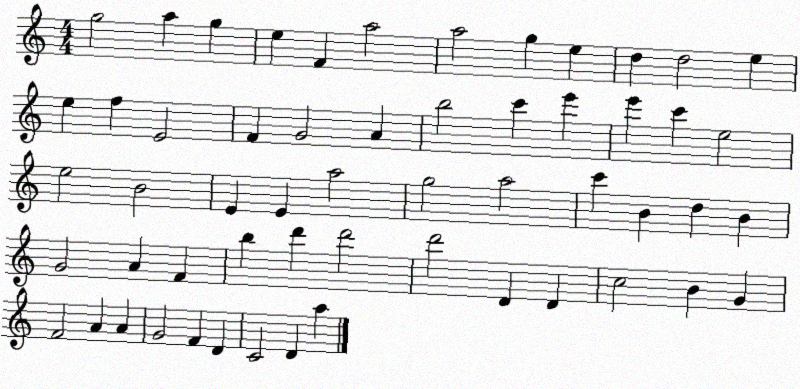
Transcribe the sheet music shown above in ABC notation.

X:1
T:
M:4/4
L:1/8
K:C
g4 a2 g2 | e2 F2 a4 | a4 g2 e2 | d2 d4 e2 |
e2 f2 E4 | F2 G4 A2 | b4 c'2 e'2 | e'2 c'2 e4 |
e4 B4 | E2 E2 a4 | g4 a4 | c'2 B2 d2 B2 |
G4 A2 F2 | b2 d'2 d'4 | d'4 D2 D2 | c4 B2 G2 |
F4 A2 A2 | G4 F2 D2 | C4 D2 a2 |]